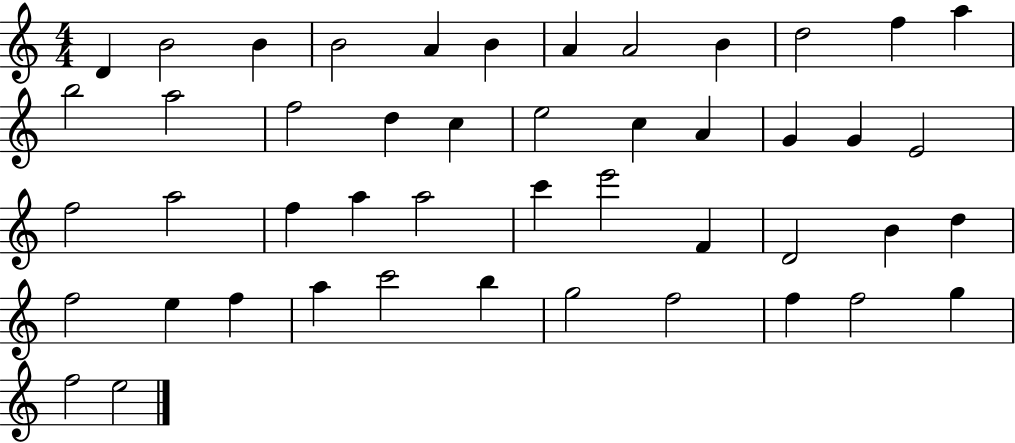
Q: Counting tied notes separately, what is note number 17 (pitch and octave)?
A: C5